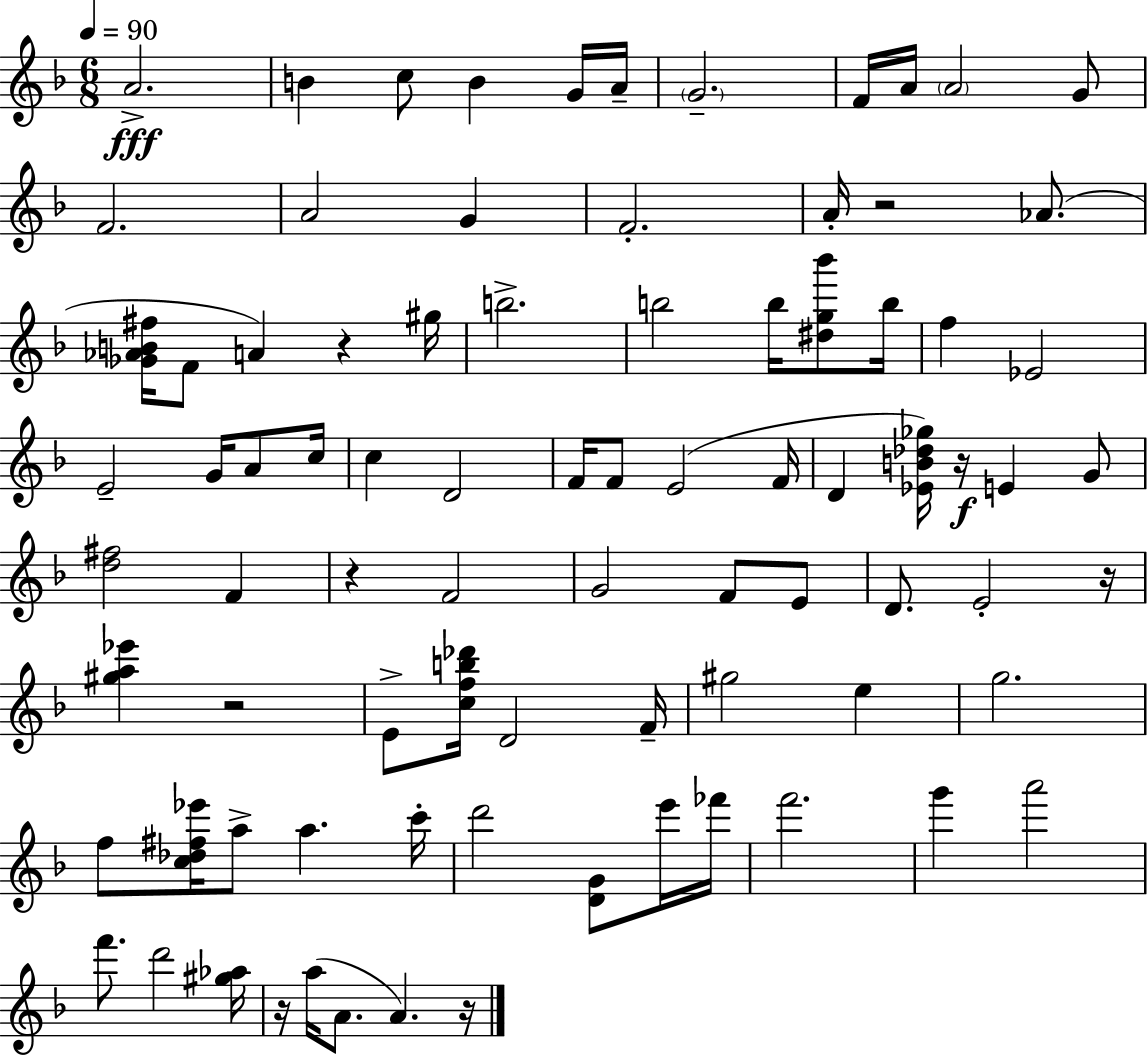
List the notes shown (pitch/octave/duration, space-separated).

A4/h. B4/q C5/e B4/q G4/s A4/s G4/h. F4/s A4/s A4/h G4/e F4/h. A4/h G4/q F4/h. A4/s R/h Ab4/e. [Gb4,Ab4,B4,F#5]/s F4/e A4/q R/q G#5/s B5/h. B5/h B5/s [D#5,G5,Bb6]/e B5/s F5/q Eb4/h E4/h G4/s A4/e C5/s C5/q D4/h F4/s F4/e E4/h F4/s D4/q [Eb4,B4,Db5,Gb5]/s R/s E4/q G4/e [D5,F#5]/h F4/q R/q F4/h G4/h F4/e E4/e D4/e. E4/h R/s [G#5,A5,Eb6]/q R/h E4/e [C5,F5,B5,Db6]/s D4/h F4/s G#5/h E5/q G5/h. F5/e [C5,Db5,F#5,Eb6]/s A5/e A5/q. C6/s D6/h [D4,G4]/e E6/s Fb6/s F6/h. G6/q A6/h F6/e. D6/h [G#5,Ab5]/s R/s A5/s A4/e. A4/q. R/s